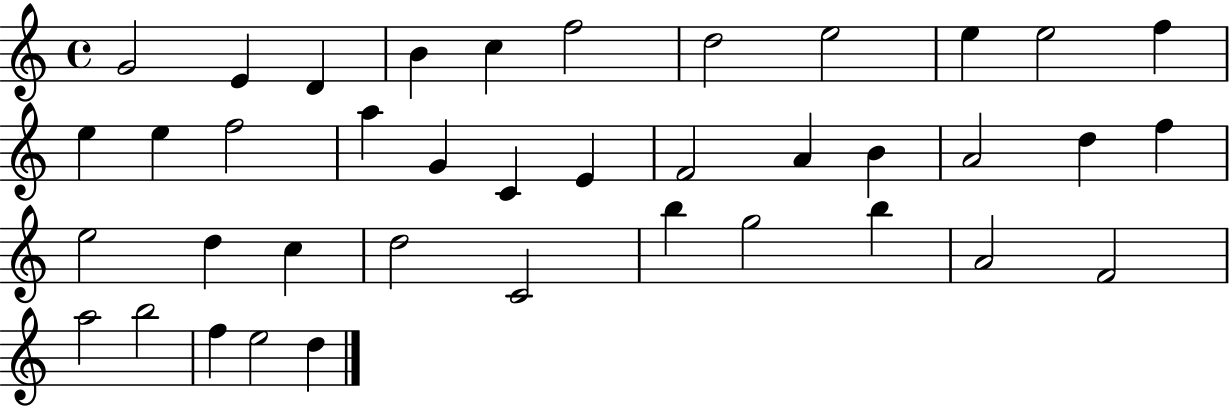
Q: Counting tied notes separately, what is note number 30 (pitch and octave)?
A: B5